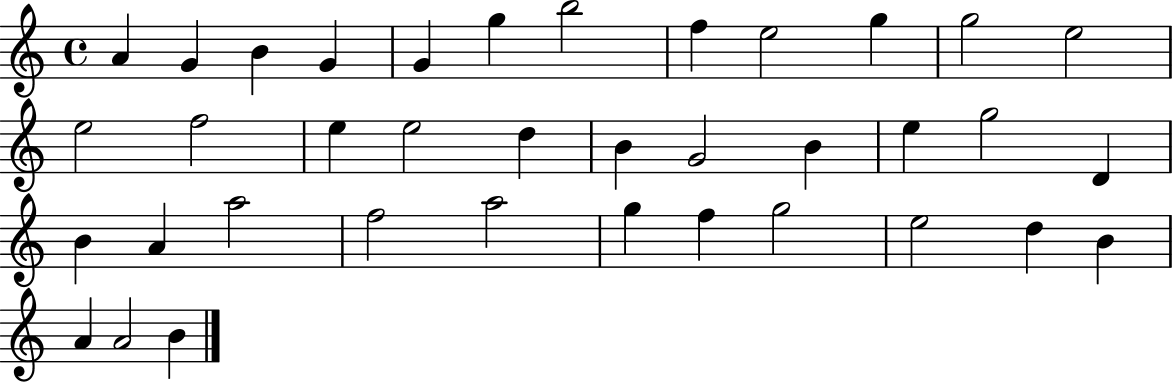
{
  \clef treble
  \time 4/4
  \defaultTimeSignature
  \key c \major
  a'4 g'4 b'4 g'4 | g'4 g''4 b''2 | f''4 e''2 g''4 | g''2 e''2 | \break e''2 f''2 | e''4 e''2 d''4 | b'4 g'2 b'4 | e''4 g''2 d'4 | \break b'4 a'4 a''2 | f''2 a''2 | g''4 f''4 g''2 | e''2 d''4 b'4 | \break a'4 a'2 b'4 | \bar "|."
}